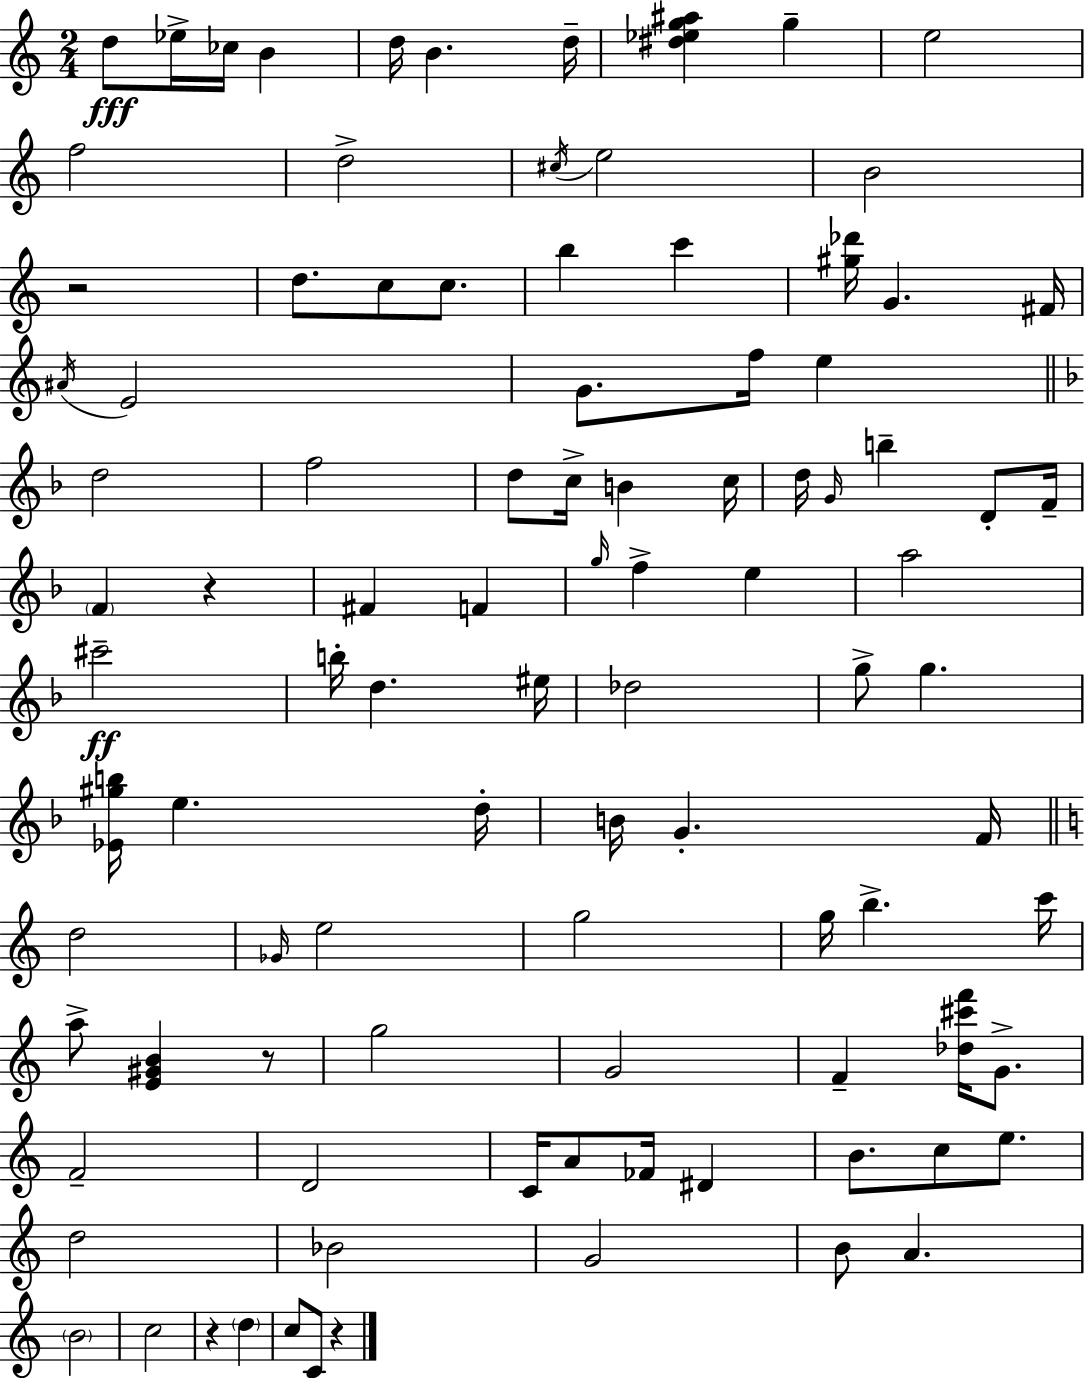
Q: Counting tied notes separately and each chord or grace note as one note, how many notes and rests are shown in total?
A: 97